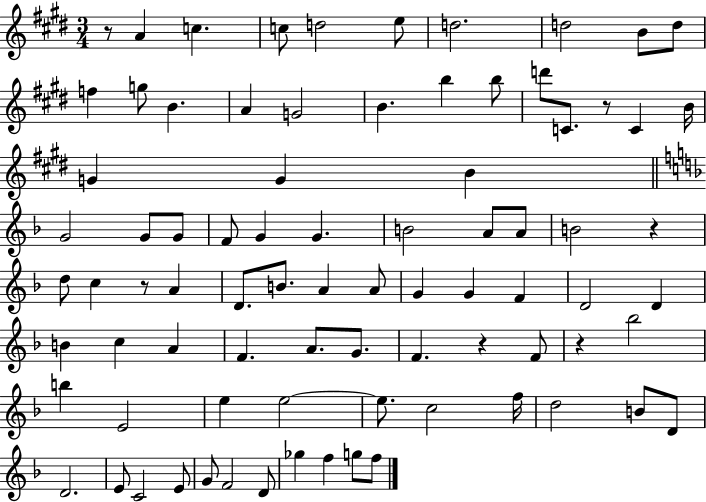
R/e A4/q C5/q. C5/e D5/h E5/e D5/h. D5/h B4/e D5/e F5/q G5/e B4/q. A4/q G4/h B4/q. B5/q B5/e D6/e C4/e. R/e C4/q B4/s G4/q G4/q B4/q G4/h G4/e G4/e F4/e G4/q G4/q. B4/h A4/e A4/e B4/h R/q D5/e C5/q R/e A4/q D4/e. B4/e. A4/q A4/e G4/q G4/q F4/q D4/h D4/q B4/q C5/q A4/q F4/q. A4/e. G4/e. F4/q. R/q F4/e R/q Bb5/h B5/q E4/h E5/q E5/h E5/e. C5/h F5/s D5/h B4/e D4/e D4/h. E4/e C4/h E4/e G4/e F4/h D4/e Gb5/q F5/q G5/e F5/e